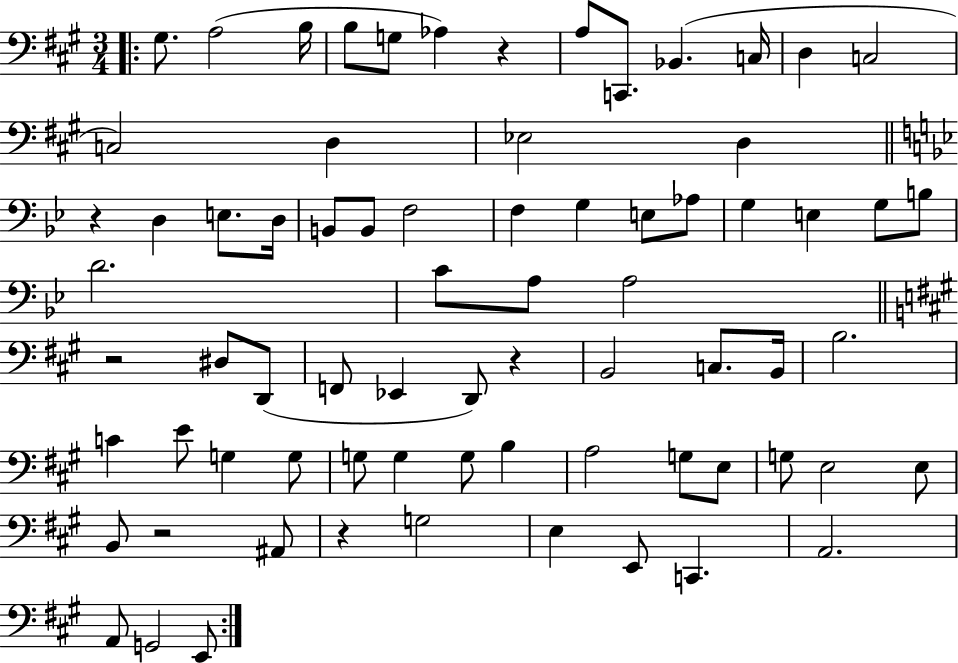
{
  \clef bass
  \numericTimeSignature
  \time 3/4
  \key a \major
  \repeat volta 2 { \bar ".|:" gis8. a2( b16 | b8 g8 aes4) r4 | a8 c,8. bes,4.( c16 | d4 c2 | \break c2) d4 | ees2 d4 | \bar "||" \break \key bes \major r4 d4 e8. d16 | b,8 b,8 f2 | f4 g4 e8 aes8 | g4 e4 g8 b8 | \break d'2. | c'8 a8 a2 | \bar "||" \break \key a \major r2 dis8 d,8( | f,8 ees,4 d,8) r4 | b,2 c8. b,16 | b2. | \break c'4 e'8 g4 g8 | g8 g4 g8 b4 | a2 g8 e8 | g8 e2 e8 | \break b,8 r2 ais,8 | r4 g2 | e4 e,8 c,4. | a,2. | \break a,8 g,2 e,8 | }
}